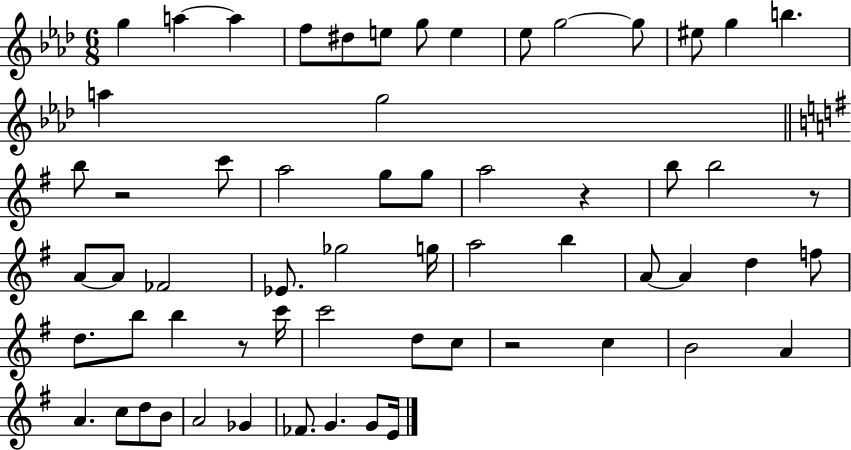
G5/q A5/q A5/q F5/e D#5/e E5/e G5/e E5/q Eb5/e G5/h G5/e E#5/e G5/q B5/q. A5/q G5/h B5/e R/h C6/e A5/h G5/e G5/e A5/h R/q B5/e B5/h R/e A4/e A4/e Fb4/h Eb4/e. Gb5/h G5/s A5/h B5/q A4/e A4/q D5/q F5/e D5/e. B5/e B5/q R/e C6/s C6/h D5/e C5/e R/h C5/q B4/h A4/q A4/q. C5/e D5/e B4/e A4/h Gb4/q Fb4/e. G4/q. G4/e E4/s